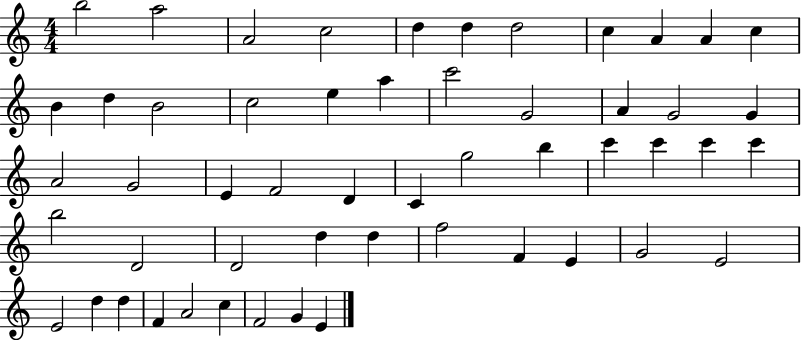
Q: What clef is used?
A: treble